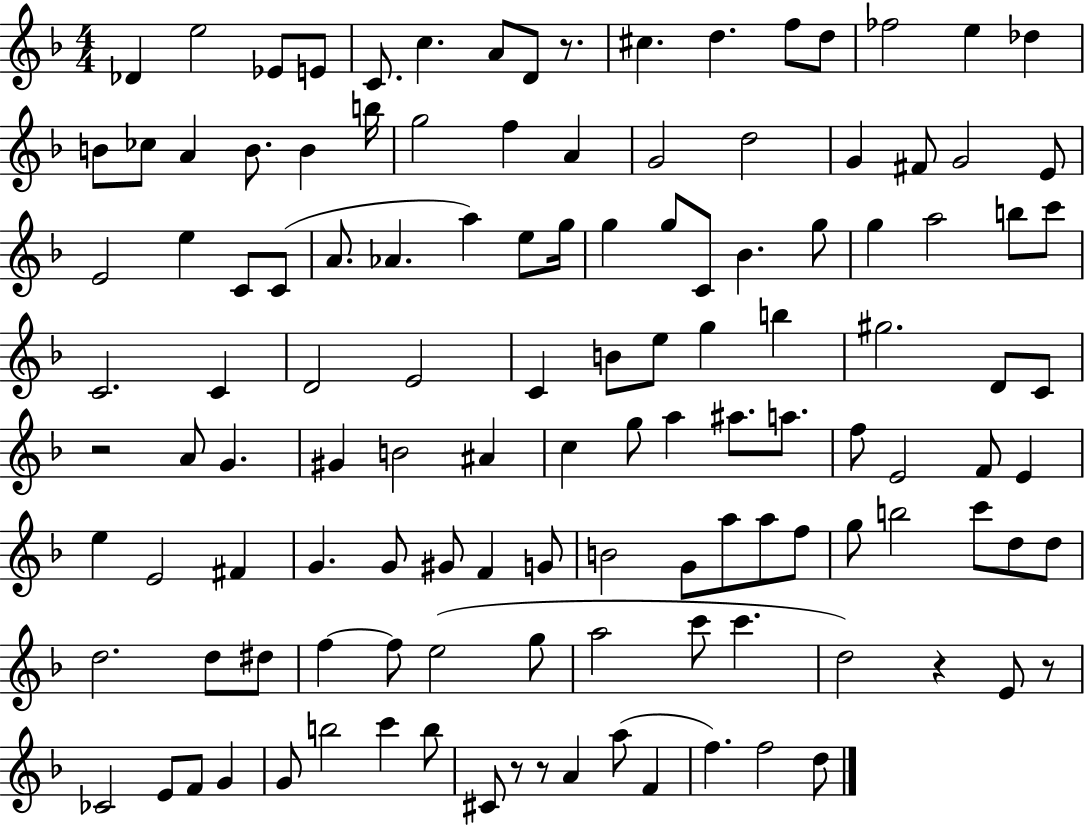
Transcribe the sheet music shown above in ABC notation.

X:1
T:
M:4/4
L:1/8
K:F
_D2 e4 _E =E | C3/2 c3 A D z3/2 | ^c3 d3 f d | _f4 e2 _d2 |
=B _c A2 =B3/2 =B2 =b/2 | g4 f2 A2 | G4 d4 | G2 ^F G4 E |
E4 e2 C (C | A3/2 _A3 =a2) e g/2 | g2 g C B3 g | g2 a4 =b c' |
C6 C2 | D4 E4 | C2 =B e g2 =b2 | ^g6 D C |
z4 A G3 | ^G2 =B4 ^A2 | c2 g a2 ^a3/2 =a3/2 | f E4 F E2 |
e2 E4 ^F2 | G3 G ^G F2 =G | =B4 G a a f | g =b4 c' d d |
d6 d ^d | f2- f (e4 g | a4 c' c'3 | d4) z2 E z |
_C4 E F G2 | G =b4 c'2 =b | ^C z z A2 (a F2 | f3) f4 d |]